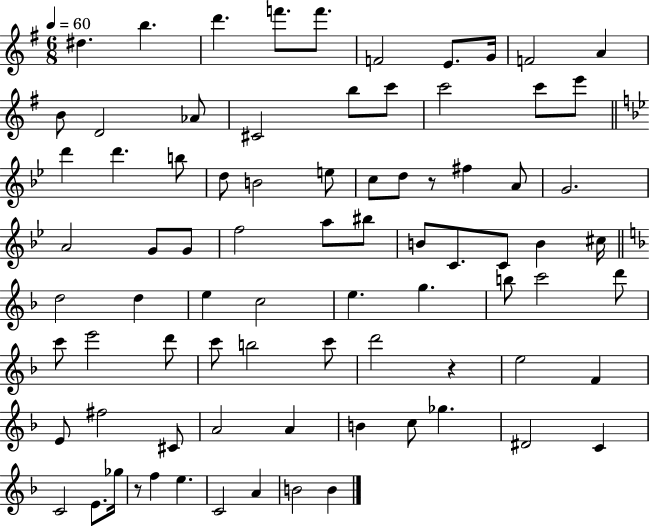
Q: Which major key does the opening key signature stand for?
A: G major